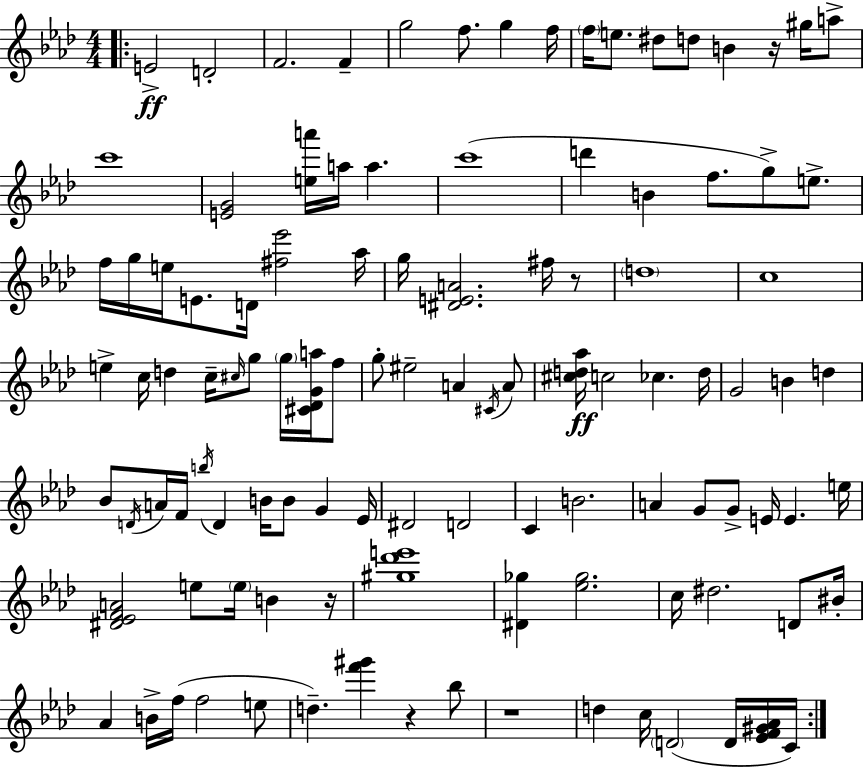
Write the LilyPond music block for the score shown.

{
  \clef treble
  \numericTimeSignature
  \time 4/4
  \key f \minor
  \repeat volta 2 { \bar ".|:" e'2->\ff d'2-. | f'2. f'4-- | g''2 f''8. g''4 f''16 | \parenthesize f''16 e''8. dis''8 d''8 b'4 r16 gis''16 a''8-> | \break c'''1 | <e' g'>2 <e'' a'''>16 a''16 a''4. | c'''1( | d'''4 b'4 f''8. g''8->) e''8.-> | \break f''16 g''16 e''16 e'8. d'16 <fis'' ees'''>2 aes''16 | g''16 <dis' e' a'>2. fis''16 r8 | \parenthesize d''1 | c''1 | \break e''4-> c''16 d''4 c''16-- \grace { cis''16 } g''8 \parenthesize g''16 <cis' des' g' a''>16 f''8 | g''8-. eis''2-- a'4 \acciaccatura { cis'16 } a'8 | <cis'' d'' aes''>16\ff c''2 ces''4. d''16 | g'2 b'4 d''4 | \break bes'8 \acciaccatura { d'16 } a'16 f'16 \acciaccatura { b''16 } d'4 b'16 b'8 g'4 ees'16 | dis'2 d'2 | c'4 b'2. | a'4 g'8 g'8-> e'16 e'4. e''16 | \break <dis' ees' f' a'>2 e''8 \parenthesize e''16 b'4 r16 | <gis'' des''' e'''>1 | <dis' ges''>4 <ees'' ges''>2. | c''16 dis''2. d'8 bis'16-. | \break aes'4 b'16-> f''16( f''2 e''8 | d''4.--) <f''' gis'''>4 r4 bes''8 | r1 | d''4 c''16 \parenthesize d'2( d'16 <ees' f' gis' aes'>16 c'16) | \break }
}